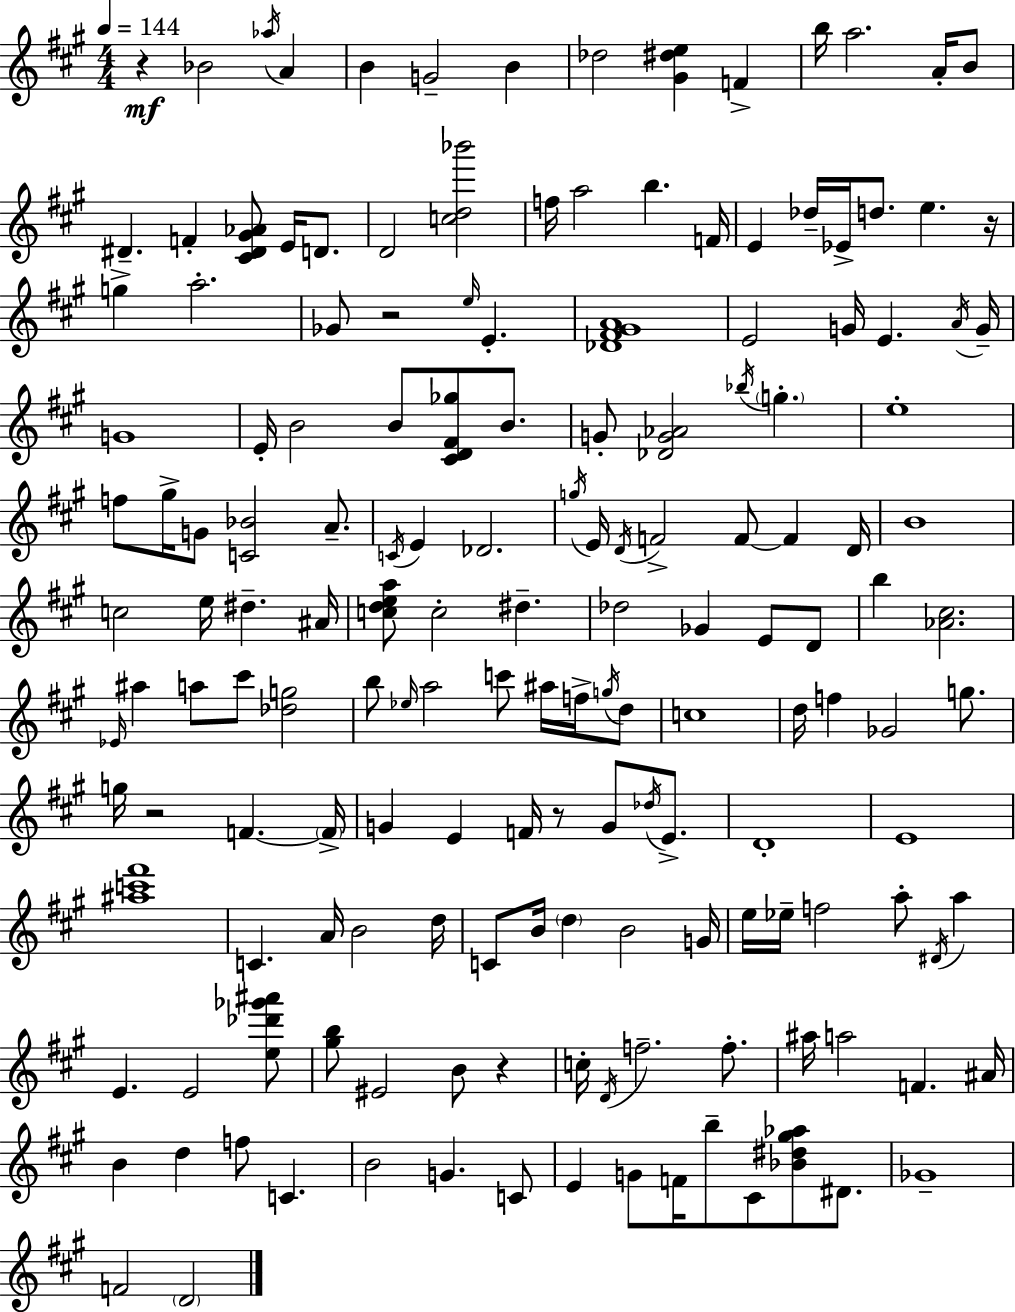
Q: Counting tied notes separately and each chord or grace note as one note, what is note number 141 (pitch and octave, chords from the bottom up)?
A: D5